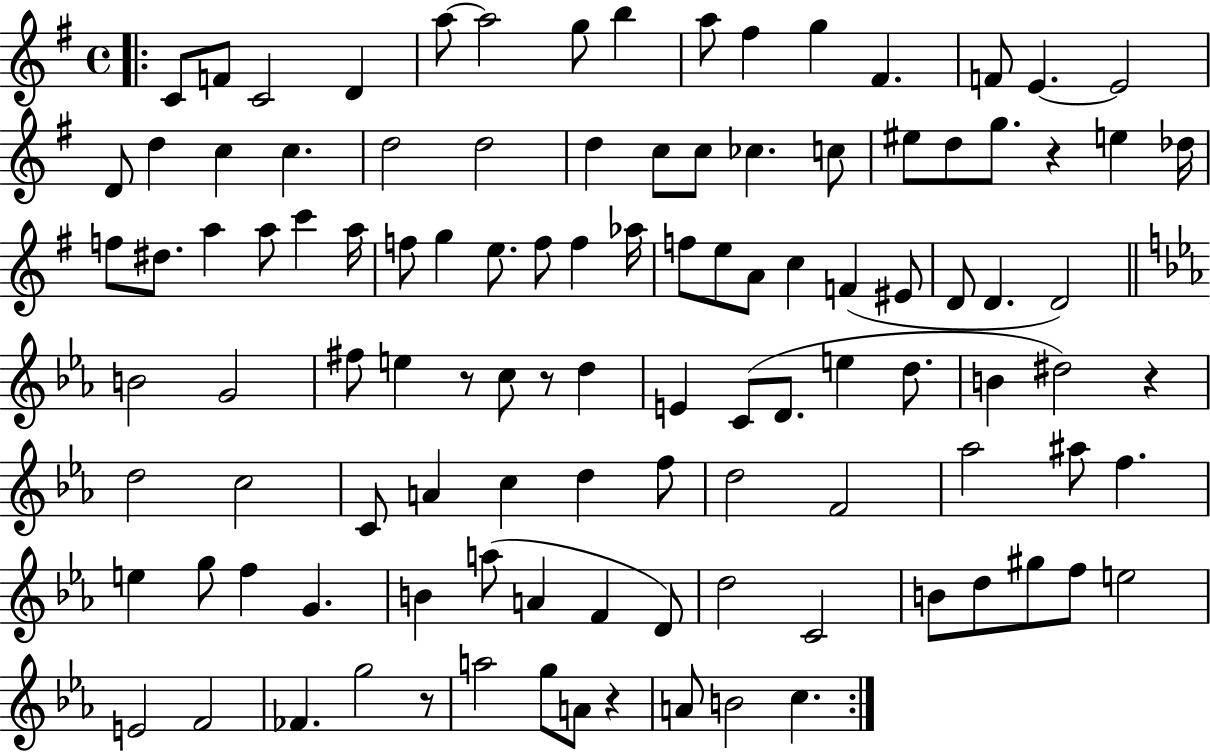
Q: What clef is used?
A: treble